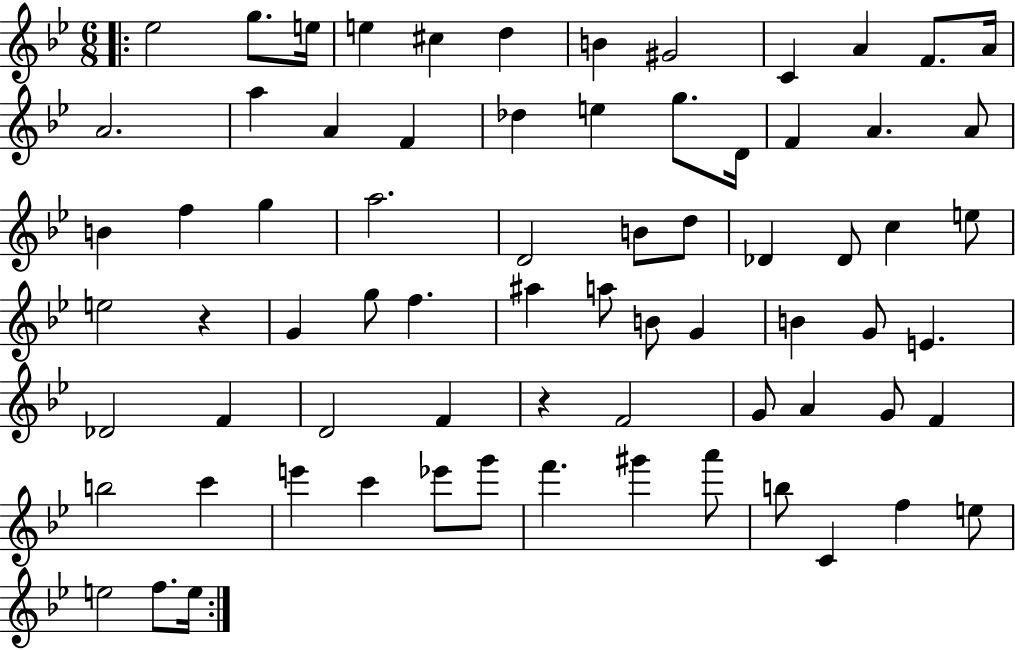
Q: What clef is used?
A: treble